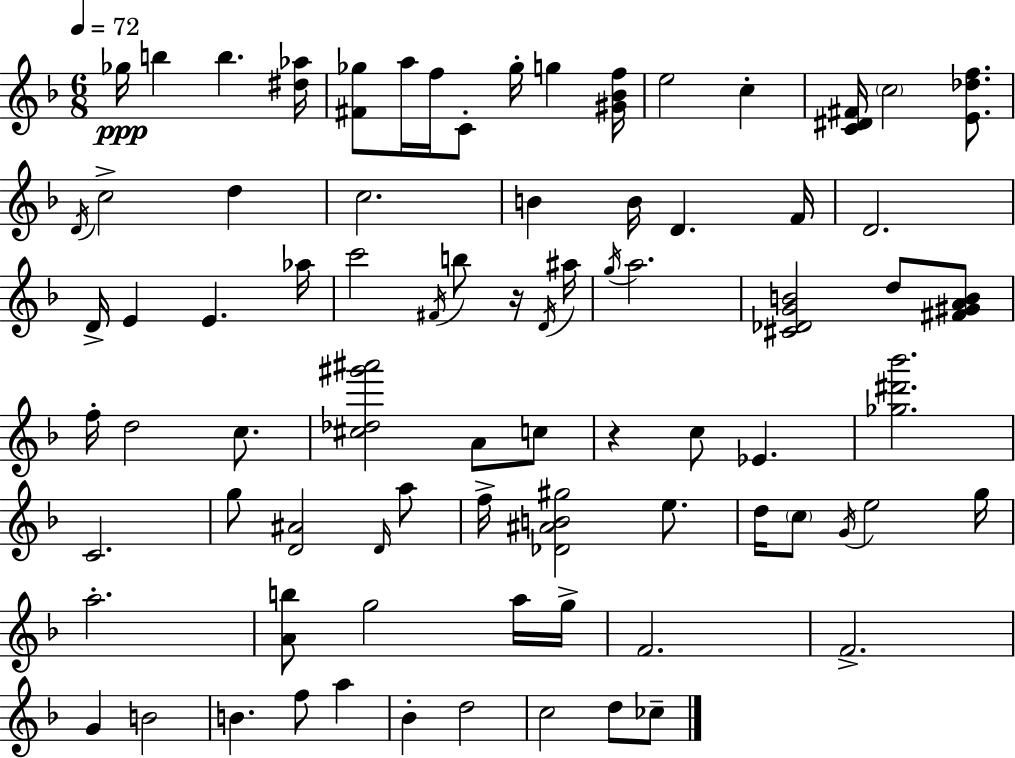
Gb5/s B5/q B5/q. [D#5,Ab5]/s [F#4,Gb5]/e A5/s F5/s C4/e Gb5/s G5/q [G#4,Bb4,F5]/s E5/h C5/q [C4,D#4,F#4]/s C5/h [E4,Db5,F5]/e. {D4/s} C5/h D5/q C5/h. B4/q B4/s D4/q. F4/s D4/h. D4/s E4/q E4/q. Ab5/s C6/h {F#4/s} B5/e R/s {D4/s} A#5/s {G5/s} A5/h. [C#4,Db4,G4,B4]/h D5/e [F#4,G#4,A4,B4]/e F5/s D5/h C5/e. [C#5,Db5,G#6,A#6]/h A4/e C5/e R/q C5/e Eb4/q. [Gb5,D#6,Bb6]/h. C4/h. G5/e [D4,A#4]/h {D4/s} A5/e F5/s [Db4,A#4,B4,G#5]/h E5/e. D5/s C5/e {G4/s} E5/h G5/s A5/h. [A4,B5]/e G5/h A5/s G5/s F4/h. F4/h. G4/q B4/h B4/q. F5/e A5/q Bb4/q D5/h C5/h D5/e Cb5/e